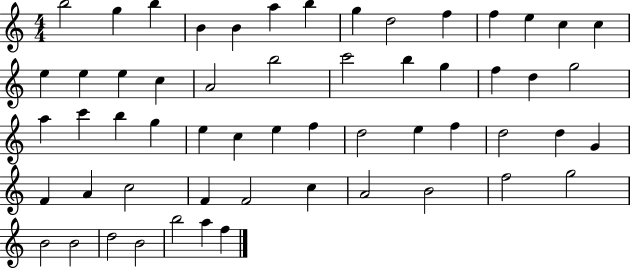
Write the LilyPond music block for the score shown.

{
  \clef treble
  \numericTimeSignature
  \time 4/4
  \key c \major
  b''2 g''4 b''4 | b'4 b'4 a''4 b''4 | g''4 d''2 f''4 | f''4 e''4 c''4 c''4 | \break e''4 e''4 e''4 c''4 | a'2 b''2 | c'''2 b''4 g''4 | f''4 d''4 g''2 | \break a''4 c'''4 b''4 g''4 | e''4 c''4 e''4 f''4 | d''2 e''4 f''4 | d''2 d''4 g'4 | \break f'4 a'4 c''2 | f'4 f'2 c''4 | a'2 b'2 | f''2 g''2 | \break b'2 b'2 | d''2 b'2 | b''2 a''4 f''4 | \bar "|."
}